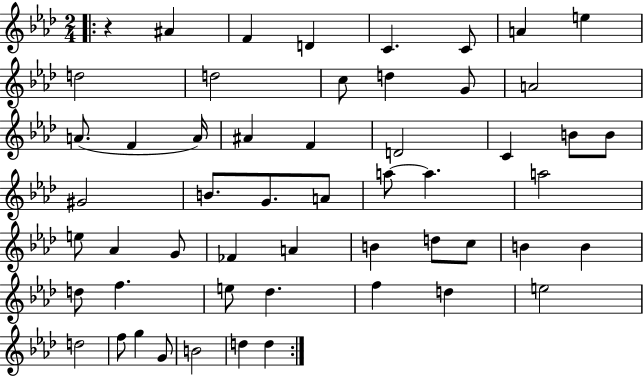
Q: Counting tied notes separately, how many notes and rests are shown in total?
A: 54